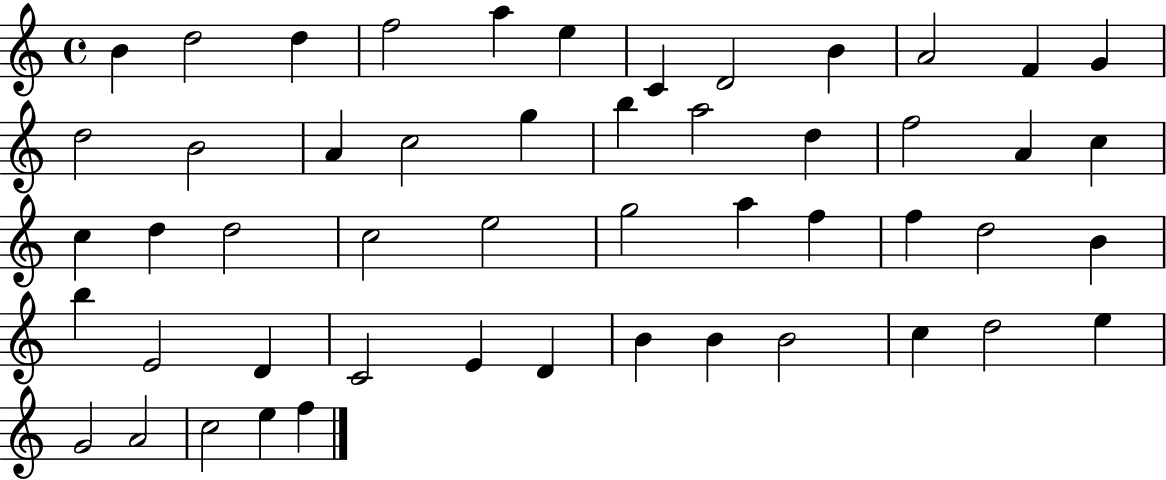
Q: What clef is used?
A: treble